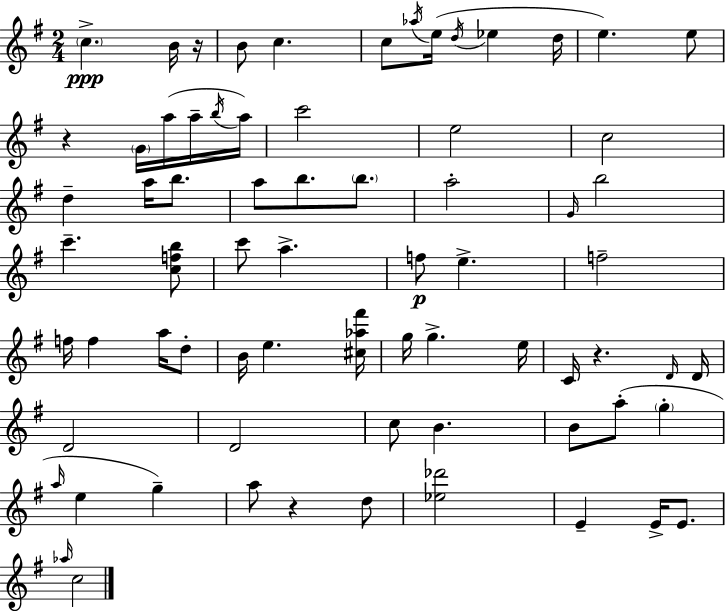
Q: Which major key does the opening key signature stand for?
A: G major